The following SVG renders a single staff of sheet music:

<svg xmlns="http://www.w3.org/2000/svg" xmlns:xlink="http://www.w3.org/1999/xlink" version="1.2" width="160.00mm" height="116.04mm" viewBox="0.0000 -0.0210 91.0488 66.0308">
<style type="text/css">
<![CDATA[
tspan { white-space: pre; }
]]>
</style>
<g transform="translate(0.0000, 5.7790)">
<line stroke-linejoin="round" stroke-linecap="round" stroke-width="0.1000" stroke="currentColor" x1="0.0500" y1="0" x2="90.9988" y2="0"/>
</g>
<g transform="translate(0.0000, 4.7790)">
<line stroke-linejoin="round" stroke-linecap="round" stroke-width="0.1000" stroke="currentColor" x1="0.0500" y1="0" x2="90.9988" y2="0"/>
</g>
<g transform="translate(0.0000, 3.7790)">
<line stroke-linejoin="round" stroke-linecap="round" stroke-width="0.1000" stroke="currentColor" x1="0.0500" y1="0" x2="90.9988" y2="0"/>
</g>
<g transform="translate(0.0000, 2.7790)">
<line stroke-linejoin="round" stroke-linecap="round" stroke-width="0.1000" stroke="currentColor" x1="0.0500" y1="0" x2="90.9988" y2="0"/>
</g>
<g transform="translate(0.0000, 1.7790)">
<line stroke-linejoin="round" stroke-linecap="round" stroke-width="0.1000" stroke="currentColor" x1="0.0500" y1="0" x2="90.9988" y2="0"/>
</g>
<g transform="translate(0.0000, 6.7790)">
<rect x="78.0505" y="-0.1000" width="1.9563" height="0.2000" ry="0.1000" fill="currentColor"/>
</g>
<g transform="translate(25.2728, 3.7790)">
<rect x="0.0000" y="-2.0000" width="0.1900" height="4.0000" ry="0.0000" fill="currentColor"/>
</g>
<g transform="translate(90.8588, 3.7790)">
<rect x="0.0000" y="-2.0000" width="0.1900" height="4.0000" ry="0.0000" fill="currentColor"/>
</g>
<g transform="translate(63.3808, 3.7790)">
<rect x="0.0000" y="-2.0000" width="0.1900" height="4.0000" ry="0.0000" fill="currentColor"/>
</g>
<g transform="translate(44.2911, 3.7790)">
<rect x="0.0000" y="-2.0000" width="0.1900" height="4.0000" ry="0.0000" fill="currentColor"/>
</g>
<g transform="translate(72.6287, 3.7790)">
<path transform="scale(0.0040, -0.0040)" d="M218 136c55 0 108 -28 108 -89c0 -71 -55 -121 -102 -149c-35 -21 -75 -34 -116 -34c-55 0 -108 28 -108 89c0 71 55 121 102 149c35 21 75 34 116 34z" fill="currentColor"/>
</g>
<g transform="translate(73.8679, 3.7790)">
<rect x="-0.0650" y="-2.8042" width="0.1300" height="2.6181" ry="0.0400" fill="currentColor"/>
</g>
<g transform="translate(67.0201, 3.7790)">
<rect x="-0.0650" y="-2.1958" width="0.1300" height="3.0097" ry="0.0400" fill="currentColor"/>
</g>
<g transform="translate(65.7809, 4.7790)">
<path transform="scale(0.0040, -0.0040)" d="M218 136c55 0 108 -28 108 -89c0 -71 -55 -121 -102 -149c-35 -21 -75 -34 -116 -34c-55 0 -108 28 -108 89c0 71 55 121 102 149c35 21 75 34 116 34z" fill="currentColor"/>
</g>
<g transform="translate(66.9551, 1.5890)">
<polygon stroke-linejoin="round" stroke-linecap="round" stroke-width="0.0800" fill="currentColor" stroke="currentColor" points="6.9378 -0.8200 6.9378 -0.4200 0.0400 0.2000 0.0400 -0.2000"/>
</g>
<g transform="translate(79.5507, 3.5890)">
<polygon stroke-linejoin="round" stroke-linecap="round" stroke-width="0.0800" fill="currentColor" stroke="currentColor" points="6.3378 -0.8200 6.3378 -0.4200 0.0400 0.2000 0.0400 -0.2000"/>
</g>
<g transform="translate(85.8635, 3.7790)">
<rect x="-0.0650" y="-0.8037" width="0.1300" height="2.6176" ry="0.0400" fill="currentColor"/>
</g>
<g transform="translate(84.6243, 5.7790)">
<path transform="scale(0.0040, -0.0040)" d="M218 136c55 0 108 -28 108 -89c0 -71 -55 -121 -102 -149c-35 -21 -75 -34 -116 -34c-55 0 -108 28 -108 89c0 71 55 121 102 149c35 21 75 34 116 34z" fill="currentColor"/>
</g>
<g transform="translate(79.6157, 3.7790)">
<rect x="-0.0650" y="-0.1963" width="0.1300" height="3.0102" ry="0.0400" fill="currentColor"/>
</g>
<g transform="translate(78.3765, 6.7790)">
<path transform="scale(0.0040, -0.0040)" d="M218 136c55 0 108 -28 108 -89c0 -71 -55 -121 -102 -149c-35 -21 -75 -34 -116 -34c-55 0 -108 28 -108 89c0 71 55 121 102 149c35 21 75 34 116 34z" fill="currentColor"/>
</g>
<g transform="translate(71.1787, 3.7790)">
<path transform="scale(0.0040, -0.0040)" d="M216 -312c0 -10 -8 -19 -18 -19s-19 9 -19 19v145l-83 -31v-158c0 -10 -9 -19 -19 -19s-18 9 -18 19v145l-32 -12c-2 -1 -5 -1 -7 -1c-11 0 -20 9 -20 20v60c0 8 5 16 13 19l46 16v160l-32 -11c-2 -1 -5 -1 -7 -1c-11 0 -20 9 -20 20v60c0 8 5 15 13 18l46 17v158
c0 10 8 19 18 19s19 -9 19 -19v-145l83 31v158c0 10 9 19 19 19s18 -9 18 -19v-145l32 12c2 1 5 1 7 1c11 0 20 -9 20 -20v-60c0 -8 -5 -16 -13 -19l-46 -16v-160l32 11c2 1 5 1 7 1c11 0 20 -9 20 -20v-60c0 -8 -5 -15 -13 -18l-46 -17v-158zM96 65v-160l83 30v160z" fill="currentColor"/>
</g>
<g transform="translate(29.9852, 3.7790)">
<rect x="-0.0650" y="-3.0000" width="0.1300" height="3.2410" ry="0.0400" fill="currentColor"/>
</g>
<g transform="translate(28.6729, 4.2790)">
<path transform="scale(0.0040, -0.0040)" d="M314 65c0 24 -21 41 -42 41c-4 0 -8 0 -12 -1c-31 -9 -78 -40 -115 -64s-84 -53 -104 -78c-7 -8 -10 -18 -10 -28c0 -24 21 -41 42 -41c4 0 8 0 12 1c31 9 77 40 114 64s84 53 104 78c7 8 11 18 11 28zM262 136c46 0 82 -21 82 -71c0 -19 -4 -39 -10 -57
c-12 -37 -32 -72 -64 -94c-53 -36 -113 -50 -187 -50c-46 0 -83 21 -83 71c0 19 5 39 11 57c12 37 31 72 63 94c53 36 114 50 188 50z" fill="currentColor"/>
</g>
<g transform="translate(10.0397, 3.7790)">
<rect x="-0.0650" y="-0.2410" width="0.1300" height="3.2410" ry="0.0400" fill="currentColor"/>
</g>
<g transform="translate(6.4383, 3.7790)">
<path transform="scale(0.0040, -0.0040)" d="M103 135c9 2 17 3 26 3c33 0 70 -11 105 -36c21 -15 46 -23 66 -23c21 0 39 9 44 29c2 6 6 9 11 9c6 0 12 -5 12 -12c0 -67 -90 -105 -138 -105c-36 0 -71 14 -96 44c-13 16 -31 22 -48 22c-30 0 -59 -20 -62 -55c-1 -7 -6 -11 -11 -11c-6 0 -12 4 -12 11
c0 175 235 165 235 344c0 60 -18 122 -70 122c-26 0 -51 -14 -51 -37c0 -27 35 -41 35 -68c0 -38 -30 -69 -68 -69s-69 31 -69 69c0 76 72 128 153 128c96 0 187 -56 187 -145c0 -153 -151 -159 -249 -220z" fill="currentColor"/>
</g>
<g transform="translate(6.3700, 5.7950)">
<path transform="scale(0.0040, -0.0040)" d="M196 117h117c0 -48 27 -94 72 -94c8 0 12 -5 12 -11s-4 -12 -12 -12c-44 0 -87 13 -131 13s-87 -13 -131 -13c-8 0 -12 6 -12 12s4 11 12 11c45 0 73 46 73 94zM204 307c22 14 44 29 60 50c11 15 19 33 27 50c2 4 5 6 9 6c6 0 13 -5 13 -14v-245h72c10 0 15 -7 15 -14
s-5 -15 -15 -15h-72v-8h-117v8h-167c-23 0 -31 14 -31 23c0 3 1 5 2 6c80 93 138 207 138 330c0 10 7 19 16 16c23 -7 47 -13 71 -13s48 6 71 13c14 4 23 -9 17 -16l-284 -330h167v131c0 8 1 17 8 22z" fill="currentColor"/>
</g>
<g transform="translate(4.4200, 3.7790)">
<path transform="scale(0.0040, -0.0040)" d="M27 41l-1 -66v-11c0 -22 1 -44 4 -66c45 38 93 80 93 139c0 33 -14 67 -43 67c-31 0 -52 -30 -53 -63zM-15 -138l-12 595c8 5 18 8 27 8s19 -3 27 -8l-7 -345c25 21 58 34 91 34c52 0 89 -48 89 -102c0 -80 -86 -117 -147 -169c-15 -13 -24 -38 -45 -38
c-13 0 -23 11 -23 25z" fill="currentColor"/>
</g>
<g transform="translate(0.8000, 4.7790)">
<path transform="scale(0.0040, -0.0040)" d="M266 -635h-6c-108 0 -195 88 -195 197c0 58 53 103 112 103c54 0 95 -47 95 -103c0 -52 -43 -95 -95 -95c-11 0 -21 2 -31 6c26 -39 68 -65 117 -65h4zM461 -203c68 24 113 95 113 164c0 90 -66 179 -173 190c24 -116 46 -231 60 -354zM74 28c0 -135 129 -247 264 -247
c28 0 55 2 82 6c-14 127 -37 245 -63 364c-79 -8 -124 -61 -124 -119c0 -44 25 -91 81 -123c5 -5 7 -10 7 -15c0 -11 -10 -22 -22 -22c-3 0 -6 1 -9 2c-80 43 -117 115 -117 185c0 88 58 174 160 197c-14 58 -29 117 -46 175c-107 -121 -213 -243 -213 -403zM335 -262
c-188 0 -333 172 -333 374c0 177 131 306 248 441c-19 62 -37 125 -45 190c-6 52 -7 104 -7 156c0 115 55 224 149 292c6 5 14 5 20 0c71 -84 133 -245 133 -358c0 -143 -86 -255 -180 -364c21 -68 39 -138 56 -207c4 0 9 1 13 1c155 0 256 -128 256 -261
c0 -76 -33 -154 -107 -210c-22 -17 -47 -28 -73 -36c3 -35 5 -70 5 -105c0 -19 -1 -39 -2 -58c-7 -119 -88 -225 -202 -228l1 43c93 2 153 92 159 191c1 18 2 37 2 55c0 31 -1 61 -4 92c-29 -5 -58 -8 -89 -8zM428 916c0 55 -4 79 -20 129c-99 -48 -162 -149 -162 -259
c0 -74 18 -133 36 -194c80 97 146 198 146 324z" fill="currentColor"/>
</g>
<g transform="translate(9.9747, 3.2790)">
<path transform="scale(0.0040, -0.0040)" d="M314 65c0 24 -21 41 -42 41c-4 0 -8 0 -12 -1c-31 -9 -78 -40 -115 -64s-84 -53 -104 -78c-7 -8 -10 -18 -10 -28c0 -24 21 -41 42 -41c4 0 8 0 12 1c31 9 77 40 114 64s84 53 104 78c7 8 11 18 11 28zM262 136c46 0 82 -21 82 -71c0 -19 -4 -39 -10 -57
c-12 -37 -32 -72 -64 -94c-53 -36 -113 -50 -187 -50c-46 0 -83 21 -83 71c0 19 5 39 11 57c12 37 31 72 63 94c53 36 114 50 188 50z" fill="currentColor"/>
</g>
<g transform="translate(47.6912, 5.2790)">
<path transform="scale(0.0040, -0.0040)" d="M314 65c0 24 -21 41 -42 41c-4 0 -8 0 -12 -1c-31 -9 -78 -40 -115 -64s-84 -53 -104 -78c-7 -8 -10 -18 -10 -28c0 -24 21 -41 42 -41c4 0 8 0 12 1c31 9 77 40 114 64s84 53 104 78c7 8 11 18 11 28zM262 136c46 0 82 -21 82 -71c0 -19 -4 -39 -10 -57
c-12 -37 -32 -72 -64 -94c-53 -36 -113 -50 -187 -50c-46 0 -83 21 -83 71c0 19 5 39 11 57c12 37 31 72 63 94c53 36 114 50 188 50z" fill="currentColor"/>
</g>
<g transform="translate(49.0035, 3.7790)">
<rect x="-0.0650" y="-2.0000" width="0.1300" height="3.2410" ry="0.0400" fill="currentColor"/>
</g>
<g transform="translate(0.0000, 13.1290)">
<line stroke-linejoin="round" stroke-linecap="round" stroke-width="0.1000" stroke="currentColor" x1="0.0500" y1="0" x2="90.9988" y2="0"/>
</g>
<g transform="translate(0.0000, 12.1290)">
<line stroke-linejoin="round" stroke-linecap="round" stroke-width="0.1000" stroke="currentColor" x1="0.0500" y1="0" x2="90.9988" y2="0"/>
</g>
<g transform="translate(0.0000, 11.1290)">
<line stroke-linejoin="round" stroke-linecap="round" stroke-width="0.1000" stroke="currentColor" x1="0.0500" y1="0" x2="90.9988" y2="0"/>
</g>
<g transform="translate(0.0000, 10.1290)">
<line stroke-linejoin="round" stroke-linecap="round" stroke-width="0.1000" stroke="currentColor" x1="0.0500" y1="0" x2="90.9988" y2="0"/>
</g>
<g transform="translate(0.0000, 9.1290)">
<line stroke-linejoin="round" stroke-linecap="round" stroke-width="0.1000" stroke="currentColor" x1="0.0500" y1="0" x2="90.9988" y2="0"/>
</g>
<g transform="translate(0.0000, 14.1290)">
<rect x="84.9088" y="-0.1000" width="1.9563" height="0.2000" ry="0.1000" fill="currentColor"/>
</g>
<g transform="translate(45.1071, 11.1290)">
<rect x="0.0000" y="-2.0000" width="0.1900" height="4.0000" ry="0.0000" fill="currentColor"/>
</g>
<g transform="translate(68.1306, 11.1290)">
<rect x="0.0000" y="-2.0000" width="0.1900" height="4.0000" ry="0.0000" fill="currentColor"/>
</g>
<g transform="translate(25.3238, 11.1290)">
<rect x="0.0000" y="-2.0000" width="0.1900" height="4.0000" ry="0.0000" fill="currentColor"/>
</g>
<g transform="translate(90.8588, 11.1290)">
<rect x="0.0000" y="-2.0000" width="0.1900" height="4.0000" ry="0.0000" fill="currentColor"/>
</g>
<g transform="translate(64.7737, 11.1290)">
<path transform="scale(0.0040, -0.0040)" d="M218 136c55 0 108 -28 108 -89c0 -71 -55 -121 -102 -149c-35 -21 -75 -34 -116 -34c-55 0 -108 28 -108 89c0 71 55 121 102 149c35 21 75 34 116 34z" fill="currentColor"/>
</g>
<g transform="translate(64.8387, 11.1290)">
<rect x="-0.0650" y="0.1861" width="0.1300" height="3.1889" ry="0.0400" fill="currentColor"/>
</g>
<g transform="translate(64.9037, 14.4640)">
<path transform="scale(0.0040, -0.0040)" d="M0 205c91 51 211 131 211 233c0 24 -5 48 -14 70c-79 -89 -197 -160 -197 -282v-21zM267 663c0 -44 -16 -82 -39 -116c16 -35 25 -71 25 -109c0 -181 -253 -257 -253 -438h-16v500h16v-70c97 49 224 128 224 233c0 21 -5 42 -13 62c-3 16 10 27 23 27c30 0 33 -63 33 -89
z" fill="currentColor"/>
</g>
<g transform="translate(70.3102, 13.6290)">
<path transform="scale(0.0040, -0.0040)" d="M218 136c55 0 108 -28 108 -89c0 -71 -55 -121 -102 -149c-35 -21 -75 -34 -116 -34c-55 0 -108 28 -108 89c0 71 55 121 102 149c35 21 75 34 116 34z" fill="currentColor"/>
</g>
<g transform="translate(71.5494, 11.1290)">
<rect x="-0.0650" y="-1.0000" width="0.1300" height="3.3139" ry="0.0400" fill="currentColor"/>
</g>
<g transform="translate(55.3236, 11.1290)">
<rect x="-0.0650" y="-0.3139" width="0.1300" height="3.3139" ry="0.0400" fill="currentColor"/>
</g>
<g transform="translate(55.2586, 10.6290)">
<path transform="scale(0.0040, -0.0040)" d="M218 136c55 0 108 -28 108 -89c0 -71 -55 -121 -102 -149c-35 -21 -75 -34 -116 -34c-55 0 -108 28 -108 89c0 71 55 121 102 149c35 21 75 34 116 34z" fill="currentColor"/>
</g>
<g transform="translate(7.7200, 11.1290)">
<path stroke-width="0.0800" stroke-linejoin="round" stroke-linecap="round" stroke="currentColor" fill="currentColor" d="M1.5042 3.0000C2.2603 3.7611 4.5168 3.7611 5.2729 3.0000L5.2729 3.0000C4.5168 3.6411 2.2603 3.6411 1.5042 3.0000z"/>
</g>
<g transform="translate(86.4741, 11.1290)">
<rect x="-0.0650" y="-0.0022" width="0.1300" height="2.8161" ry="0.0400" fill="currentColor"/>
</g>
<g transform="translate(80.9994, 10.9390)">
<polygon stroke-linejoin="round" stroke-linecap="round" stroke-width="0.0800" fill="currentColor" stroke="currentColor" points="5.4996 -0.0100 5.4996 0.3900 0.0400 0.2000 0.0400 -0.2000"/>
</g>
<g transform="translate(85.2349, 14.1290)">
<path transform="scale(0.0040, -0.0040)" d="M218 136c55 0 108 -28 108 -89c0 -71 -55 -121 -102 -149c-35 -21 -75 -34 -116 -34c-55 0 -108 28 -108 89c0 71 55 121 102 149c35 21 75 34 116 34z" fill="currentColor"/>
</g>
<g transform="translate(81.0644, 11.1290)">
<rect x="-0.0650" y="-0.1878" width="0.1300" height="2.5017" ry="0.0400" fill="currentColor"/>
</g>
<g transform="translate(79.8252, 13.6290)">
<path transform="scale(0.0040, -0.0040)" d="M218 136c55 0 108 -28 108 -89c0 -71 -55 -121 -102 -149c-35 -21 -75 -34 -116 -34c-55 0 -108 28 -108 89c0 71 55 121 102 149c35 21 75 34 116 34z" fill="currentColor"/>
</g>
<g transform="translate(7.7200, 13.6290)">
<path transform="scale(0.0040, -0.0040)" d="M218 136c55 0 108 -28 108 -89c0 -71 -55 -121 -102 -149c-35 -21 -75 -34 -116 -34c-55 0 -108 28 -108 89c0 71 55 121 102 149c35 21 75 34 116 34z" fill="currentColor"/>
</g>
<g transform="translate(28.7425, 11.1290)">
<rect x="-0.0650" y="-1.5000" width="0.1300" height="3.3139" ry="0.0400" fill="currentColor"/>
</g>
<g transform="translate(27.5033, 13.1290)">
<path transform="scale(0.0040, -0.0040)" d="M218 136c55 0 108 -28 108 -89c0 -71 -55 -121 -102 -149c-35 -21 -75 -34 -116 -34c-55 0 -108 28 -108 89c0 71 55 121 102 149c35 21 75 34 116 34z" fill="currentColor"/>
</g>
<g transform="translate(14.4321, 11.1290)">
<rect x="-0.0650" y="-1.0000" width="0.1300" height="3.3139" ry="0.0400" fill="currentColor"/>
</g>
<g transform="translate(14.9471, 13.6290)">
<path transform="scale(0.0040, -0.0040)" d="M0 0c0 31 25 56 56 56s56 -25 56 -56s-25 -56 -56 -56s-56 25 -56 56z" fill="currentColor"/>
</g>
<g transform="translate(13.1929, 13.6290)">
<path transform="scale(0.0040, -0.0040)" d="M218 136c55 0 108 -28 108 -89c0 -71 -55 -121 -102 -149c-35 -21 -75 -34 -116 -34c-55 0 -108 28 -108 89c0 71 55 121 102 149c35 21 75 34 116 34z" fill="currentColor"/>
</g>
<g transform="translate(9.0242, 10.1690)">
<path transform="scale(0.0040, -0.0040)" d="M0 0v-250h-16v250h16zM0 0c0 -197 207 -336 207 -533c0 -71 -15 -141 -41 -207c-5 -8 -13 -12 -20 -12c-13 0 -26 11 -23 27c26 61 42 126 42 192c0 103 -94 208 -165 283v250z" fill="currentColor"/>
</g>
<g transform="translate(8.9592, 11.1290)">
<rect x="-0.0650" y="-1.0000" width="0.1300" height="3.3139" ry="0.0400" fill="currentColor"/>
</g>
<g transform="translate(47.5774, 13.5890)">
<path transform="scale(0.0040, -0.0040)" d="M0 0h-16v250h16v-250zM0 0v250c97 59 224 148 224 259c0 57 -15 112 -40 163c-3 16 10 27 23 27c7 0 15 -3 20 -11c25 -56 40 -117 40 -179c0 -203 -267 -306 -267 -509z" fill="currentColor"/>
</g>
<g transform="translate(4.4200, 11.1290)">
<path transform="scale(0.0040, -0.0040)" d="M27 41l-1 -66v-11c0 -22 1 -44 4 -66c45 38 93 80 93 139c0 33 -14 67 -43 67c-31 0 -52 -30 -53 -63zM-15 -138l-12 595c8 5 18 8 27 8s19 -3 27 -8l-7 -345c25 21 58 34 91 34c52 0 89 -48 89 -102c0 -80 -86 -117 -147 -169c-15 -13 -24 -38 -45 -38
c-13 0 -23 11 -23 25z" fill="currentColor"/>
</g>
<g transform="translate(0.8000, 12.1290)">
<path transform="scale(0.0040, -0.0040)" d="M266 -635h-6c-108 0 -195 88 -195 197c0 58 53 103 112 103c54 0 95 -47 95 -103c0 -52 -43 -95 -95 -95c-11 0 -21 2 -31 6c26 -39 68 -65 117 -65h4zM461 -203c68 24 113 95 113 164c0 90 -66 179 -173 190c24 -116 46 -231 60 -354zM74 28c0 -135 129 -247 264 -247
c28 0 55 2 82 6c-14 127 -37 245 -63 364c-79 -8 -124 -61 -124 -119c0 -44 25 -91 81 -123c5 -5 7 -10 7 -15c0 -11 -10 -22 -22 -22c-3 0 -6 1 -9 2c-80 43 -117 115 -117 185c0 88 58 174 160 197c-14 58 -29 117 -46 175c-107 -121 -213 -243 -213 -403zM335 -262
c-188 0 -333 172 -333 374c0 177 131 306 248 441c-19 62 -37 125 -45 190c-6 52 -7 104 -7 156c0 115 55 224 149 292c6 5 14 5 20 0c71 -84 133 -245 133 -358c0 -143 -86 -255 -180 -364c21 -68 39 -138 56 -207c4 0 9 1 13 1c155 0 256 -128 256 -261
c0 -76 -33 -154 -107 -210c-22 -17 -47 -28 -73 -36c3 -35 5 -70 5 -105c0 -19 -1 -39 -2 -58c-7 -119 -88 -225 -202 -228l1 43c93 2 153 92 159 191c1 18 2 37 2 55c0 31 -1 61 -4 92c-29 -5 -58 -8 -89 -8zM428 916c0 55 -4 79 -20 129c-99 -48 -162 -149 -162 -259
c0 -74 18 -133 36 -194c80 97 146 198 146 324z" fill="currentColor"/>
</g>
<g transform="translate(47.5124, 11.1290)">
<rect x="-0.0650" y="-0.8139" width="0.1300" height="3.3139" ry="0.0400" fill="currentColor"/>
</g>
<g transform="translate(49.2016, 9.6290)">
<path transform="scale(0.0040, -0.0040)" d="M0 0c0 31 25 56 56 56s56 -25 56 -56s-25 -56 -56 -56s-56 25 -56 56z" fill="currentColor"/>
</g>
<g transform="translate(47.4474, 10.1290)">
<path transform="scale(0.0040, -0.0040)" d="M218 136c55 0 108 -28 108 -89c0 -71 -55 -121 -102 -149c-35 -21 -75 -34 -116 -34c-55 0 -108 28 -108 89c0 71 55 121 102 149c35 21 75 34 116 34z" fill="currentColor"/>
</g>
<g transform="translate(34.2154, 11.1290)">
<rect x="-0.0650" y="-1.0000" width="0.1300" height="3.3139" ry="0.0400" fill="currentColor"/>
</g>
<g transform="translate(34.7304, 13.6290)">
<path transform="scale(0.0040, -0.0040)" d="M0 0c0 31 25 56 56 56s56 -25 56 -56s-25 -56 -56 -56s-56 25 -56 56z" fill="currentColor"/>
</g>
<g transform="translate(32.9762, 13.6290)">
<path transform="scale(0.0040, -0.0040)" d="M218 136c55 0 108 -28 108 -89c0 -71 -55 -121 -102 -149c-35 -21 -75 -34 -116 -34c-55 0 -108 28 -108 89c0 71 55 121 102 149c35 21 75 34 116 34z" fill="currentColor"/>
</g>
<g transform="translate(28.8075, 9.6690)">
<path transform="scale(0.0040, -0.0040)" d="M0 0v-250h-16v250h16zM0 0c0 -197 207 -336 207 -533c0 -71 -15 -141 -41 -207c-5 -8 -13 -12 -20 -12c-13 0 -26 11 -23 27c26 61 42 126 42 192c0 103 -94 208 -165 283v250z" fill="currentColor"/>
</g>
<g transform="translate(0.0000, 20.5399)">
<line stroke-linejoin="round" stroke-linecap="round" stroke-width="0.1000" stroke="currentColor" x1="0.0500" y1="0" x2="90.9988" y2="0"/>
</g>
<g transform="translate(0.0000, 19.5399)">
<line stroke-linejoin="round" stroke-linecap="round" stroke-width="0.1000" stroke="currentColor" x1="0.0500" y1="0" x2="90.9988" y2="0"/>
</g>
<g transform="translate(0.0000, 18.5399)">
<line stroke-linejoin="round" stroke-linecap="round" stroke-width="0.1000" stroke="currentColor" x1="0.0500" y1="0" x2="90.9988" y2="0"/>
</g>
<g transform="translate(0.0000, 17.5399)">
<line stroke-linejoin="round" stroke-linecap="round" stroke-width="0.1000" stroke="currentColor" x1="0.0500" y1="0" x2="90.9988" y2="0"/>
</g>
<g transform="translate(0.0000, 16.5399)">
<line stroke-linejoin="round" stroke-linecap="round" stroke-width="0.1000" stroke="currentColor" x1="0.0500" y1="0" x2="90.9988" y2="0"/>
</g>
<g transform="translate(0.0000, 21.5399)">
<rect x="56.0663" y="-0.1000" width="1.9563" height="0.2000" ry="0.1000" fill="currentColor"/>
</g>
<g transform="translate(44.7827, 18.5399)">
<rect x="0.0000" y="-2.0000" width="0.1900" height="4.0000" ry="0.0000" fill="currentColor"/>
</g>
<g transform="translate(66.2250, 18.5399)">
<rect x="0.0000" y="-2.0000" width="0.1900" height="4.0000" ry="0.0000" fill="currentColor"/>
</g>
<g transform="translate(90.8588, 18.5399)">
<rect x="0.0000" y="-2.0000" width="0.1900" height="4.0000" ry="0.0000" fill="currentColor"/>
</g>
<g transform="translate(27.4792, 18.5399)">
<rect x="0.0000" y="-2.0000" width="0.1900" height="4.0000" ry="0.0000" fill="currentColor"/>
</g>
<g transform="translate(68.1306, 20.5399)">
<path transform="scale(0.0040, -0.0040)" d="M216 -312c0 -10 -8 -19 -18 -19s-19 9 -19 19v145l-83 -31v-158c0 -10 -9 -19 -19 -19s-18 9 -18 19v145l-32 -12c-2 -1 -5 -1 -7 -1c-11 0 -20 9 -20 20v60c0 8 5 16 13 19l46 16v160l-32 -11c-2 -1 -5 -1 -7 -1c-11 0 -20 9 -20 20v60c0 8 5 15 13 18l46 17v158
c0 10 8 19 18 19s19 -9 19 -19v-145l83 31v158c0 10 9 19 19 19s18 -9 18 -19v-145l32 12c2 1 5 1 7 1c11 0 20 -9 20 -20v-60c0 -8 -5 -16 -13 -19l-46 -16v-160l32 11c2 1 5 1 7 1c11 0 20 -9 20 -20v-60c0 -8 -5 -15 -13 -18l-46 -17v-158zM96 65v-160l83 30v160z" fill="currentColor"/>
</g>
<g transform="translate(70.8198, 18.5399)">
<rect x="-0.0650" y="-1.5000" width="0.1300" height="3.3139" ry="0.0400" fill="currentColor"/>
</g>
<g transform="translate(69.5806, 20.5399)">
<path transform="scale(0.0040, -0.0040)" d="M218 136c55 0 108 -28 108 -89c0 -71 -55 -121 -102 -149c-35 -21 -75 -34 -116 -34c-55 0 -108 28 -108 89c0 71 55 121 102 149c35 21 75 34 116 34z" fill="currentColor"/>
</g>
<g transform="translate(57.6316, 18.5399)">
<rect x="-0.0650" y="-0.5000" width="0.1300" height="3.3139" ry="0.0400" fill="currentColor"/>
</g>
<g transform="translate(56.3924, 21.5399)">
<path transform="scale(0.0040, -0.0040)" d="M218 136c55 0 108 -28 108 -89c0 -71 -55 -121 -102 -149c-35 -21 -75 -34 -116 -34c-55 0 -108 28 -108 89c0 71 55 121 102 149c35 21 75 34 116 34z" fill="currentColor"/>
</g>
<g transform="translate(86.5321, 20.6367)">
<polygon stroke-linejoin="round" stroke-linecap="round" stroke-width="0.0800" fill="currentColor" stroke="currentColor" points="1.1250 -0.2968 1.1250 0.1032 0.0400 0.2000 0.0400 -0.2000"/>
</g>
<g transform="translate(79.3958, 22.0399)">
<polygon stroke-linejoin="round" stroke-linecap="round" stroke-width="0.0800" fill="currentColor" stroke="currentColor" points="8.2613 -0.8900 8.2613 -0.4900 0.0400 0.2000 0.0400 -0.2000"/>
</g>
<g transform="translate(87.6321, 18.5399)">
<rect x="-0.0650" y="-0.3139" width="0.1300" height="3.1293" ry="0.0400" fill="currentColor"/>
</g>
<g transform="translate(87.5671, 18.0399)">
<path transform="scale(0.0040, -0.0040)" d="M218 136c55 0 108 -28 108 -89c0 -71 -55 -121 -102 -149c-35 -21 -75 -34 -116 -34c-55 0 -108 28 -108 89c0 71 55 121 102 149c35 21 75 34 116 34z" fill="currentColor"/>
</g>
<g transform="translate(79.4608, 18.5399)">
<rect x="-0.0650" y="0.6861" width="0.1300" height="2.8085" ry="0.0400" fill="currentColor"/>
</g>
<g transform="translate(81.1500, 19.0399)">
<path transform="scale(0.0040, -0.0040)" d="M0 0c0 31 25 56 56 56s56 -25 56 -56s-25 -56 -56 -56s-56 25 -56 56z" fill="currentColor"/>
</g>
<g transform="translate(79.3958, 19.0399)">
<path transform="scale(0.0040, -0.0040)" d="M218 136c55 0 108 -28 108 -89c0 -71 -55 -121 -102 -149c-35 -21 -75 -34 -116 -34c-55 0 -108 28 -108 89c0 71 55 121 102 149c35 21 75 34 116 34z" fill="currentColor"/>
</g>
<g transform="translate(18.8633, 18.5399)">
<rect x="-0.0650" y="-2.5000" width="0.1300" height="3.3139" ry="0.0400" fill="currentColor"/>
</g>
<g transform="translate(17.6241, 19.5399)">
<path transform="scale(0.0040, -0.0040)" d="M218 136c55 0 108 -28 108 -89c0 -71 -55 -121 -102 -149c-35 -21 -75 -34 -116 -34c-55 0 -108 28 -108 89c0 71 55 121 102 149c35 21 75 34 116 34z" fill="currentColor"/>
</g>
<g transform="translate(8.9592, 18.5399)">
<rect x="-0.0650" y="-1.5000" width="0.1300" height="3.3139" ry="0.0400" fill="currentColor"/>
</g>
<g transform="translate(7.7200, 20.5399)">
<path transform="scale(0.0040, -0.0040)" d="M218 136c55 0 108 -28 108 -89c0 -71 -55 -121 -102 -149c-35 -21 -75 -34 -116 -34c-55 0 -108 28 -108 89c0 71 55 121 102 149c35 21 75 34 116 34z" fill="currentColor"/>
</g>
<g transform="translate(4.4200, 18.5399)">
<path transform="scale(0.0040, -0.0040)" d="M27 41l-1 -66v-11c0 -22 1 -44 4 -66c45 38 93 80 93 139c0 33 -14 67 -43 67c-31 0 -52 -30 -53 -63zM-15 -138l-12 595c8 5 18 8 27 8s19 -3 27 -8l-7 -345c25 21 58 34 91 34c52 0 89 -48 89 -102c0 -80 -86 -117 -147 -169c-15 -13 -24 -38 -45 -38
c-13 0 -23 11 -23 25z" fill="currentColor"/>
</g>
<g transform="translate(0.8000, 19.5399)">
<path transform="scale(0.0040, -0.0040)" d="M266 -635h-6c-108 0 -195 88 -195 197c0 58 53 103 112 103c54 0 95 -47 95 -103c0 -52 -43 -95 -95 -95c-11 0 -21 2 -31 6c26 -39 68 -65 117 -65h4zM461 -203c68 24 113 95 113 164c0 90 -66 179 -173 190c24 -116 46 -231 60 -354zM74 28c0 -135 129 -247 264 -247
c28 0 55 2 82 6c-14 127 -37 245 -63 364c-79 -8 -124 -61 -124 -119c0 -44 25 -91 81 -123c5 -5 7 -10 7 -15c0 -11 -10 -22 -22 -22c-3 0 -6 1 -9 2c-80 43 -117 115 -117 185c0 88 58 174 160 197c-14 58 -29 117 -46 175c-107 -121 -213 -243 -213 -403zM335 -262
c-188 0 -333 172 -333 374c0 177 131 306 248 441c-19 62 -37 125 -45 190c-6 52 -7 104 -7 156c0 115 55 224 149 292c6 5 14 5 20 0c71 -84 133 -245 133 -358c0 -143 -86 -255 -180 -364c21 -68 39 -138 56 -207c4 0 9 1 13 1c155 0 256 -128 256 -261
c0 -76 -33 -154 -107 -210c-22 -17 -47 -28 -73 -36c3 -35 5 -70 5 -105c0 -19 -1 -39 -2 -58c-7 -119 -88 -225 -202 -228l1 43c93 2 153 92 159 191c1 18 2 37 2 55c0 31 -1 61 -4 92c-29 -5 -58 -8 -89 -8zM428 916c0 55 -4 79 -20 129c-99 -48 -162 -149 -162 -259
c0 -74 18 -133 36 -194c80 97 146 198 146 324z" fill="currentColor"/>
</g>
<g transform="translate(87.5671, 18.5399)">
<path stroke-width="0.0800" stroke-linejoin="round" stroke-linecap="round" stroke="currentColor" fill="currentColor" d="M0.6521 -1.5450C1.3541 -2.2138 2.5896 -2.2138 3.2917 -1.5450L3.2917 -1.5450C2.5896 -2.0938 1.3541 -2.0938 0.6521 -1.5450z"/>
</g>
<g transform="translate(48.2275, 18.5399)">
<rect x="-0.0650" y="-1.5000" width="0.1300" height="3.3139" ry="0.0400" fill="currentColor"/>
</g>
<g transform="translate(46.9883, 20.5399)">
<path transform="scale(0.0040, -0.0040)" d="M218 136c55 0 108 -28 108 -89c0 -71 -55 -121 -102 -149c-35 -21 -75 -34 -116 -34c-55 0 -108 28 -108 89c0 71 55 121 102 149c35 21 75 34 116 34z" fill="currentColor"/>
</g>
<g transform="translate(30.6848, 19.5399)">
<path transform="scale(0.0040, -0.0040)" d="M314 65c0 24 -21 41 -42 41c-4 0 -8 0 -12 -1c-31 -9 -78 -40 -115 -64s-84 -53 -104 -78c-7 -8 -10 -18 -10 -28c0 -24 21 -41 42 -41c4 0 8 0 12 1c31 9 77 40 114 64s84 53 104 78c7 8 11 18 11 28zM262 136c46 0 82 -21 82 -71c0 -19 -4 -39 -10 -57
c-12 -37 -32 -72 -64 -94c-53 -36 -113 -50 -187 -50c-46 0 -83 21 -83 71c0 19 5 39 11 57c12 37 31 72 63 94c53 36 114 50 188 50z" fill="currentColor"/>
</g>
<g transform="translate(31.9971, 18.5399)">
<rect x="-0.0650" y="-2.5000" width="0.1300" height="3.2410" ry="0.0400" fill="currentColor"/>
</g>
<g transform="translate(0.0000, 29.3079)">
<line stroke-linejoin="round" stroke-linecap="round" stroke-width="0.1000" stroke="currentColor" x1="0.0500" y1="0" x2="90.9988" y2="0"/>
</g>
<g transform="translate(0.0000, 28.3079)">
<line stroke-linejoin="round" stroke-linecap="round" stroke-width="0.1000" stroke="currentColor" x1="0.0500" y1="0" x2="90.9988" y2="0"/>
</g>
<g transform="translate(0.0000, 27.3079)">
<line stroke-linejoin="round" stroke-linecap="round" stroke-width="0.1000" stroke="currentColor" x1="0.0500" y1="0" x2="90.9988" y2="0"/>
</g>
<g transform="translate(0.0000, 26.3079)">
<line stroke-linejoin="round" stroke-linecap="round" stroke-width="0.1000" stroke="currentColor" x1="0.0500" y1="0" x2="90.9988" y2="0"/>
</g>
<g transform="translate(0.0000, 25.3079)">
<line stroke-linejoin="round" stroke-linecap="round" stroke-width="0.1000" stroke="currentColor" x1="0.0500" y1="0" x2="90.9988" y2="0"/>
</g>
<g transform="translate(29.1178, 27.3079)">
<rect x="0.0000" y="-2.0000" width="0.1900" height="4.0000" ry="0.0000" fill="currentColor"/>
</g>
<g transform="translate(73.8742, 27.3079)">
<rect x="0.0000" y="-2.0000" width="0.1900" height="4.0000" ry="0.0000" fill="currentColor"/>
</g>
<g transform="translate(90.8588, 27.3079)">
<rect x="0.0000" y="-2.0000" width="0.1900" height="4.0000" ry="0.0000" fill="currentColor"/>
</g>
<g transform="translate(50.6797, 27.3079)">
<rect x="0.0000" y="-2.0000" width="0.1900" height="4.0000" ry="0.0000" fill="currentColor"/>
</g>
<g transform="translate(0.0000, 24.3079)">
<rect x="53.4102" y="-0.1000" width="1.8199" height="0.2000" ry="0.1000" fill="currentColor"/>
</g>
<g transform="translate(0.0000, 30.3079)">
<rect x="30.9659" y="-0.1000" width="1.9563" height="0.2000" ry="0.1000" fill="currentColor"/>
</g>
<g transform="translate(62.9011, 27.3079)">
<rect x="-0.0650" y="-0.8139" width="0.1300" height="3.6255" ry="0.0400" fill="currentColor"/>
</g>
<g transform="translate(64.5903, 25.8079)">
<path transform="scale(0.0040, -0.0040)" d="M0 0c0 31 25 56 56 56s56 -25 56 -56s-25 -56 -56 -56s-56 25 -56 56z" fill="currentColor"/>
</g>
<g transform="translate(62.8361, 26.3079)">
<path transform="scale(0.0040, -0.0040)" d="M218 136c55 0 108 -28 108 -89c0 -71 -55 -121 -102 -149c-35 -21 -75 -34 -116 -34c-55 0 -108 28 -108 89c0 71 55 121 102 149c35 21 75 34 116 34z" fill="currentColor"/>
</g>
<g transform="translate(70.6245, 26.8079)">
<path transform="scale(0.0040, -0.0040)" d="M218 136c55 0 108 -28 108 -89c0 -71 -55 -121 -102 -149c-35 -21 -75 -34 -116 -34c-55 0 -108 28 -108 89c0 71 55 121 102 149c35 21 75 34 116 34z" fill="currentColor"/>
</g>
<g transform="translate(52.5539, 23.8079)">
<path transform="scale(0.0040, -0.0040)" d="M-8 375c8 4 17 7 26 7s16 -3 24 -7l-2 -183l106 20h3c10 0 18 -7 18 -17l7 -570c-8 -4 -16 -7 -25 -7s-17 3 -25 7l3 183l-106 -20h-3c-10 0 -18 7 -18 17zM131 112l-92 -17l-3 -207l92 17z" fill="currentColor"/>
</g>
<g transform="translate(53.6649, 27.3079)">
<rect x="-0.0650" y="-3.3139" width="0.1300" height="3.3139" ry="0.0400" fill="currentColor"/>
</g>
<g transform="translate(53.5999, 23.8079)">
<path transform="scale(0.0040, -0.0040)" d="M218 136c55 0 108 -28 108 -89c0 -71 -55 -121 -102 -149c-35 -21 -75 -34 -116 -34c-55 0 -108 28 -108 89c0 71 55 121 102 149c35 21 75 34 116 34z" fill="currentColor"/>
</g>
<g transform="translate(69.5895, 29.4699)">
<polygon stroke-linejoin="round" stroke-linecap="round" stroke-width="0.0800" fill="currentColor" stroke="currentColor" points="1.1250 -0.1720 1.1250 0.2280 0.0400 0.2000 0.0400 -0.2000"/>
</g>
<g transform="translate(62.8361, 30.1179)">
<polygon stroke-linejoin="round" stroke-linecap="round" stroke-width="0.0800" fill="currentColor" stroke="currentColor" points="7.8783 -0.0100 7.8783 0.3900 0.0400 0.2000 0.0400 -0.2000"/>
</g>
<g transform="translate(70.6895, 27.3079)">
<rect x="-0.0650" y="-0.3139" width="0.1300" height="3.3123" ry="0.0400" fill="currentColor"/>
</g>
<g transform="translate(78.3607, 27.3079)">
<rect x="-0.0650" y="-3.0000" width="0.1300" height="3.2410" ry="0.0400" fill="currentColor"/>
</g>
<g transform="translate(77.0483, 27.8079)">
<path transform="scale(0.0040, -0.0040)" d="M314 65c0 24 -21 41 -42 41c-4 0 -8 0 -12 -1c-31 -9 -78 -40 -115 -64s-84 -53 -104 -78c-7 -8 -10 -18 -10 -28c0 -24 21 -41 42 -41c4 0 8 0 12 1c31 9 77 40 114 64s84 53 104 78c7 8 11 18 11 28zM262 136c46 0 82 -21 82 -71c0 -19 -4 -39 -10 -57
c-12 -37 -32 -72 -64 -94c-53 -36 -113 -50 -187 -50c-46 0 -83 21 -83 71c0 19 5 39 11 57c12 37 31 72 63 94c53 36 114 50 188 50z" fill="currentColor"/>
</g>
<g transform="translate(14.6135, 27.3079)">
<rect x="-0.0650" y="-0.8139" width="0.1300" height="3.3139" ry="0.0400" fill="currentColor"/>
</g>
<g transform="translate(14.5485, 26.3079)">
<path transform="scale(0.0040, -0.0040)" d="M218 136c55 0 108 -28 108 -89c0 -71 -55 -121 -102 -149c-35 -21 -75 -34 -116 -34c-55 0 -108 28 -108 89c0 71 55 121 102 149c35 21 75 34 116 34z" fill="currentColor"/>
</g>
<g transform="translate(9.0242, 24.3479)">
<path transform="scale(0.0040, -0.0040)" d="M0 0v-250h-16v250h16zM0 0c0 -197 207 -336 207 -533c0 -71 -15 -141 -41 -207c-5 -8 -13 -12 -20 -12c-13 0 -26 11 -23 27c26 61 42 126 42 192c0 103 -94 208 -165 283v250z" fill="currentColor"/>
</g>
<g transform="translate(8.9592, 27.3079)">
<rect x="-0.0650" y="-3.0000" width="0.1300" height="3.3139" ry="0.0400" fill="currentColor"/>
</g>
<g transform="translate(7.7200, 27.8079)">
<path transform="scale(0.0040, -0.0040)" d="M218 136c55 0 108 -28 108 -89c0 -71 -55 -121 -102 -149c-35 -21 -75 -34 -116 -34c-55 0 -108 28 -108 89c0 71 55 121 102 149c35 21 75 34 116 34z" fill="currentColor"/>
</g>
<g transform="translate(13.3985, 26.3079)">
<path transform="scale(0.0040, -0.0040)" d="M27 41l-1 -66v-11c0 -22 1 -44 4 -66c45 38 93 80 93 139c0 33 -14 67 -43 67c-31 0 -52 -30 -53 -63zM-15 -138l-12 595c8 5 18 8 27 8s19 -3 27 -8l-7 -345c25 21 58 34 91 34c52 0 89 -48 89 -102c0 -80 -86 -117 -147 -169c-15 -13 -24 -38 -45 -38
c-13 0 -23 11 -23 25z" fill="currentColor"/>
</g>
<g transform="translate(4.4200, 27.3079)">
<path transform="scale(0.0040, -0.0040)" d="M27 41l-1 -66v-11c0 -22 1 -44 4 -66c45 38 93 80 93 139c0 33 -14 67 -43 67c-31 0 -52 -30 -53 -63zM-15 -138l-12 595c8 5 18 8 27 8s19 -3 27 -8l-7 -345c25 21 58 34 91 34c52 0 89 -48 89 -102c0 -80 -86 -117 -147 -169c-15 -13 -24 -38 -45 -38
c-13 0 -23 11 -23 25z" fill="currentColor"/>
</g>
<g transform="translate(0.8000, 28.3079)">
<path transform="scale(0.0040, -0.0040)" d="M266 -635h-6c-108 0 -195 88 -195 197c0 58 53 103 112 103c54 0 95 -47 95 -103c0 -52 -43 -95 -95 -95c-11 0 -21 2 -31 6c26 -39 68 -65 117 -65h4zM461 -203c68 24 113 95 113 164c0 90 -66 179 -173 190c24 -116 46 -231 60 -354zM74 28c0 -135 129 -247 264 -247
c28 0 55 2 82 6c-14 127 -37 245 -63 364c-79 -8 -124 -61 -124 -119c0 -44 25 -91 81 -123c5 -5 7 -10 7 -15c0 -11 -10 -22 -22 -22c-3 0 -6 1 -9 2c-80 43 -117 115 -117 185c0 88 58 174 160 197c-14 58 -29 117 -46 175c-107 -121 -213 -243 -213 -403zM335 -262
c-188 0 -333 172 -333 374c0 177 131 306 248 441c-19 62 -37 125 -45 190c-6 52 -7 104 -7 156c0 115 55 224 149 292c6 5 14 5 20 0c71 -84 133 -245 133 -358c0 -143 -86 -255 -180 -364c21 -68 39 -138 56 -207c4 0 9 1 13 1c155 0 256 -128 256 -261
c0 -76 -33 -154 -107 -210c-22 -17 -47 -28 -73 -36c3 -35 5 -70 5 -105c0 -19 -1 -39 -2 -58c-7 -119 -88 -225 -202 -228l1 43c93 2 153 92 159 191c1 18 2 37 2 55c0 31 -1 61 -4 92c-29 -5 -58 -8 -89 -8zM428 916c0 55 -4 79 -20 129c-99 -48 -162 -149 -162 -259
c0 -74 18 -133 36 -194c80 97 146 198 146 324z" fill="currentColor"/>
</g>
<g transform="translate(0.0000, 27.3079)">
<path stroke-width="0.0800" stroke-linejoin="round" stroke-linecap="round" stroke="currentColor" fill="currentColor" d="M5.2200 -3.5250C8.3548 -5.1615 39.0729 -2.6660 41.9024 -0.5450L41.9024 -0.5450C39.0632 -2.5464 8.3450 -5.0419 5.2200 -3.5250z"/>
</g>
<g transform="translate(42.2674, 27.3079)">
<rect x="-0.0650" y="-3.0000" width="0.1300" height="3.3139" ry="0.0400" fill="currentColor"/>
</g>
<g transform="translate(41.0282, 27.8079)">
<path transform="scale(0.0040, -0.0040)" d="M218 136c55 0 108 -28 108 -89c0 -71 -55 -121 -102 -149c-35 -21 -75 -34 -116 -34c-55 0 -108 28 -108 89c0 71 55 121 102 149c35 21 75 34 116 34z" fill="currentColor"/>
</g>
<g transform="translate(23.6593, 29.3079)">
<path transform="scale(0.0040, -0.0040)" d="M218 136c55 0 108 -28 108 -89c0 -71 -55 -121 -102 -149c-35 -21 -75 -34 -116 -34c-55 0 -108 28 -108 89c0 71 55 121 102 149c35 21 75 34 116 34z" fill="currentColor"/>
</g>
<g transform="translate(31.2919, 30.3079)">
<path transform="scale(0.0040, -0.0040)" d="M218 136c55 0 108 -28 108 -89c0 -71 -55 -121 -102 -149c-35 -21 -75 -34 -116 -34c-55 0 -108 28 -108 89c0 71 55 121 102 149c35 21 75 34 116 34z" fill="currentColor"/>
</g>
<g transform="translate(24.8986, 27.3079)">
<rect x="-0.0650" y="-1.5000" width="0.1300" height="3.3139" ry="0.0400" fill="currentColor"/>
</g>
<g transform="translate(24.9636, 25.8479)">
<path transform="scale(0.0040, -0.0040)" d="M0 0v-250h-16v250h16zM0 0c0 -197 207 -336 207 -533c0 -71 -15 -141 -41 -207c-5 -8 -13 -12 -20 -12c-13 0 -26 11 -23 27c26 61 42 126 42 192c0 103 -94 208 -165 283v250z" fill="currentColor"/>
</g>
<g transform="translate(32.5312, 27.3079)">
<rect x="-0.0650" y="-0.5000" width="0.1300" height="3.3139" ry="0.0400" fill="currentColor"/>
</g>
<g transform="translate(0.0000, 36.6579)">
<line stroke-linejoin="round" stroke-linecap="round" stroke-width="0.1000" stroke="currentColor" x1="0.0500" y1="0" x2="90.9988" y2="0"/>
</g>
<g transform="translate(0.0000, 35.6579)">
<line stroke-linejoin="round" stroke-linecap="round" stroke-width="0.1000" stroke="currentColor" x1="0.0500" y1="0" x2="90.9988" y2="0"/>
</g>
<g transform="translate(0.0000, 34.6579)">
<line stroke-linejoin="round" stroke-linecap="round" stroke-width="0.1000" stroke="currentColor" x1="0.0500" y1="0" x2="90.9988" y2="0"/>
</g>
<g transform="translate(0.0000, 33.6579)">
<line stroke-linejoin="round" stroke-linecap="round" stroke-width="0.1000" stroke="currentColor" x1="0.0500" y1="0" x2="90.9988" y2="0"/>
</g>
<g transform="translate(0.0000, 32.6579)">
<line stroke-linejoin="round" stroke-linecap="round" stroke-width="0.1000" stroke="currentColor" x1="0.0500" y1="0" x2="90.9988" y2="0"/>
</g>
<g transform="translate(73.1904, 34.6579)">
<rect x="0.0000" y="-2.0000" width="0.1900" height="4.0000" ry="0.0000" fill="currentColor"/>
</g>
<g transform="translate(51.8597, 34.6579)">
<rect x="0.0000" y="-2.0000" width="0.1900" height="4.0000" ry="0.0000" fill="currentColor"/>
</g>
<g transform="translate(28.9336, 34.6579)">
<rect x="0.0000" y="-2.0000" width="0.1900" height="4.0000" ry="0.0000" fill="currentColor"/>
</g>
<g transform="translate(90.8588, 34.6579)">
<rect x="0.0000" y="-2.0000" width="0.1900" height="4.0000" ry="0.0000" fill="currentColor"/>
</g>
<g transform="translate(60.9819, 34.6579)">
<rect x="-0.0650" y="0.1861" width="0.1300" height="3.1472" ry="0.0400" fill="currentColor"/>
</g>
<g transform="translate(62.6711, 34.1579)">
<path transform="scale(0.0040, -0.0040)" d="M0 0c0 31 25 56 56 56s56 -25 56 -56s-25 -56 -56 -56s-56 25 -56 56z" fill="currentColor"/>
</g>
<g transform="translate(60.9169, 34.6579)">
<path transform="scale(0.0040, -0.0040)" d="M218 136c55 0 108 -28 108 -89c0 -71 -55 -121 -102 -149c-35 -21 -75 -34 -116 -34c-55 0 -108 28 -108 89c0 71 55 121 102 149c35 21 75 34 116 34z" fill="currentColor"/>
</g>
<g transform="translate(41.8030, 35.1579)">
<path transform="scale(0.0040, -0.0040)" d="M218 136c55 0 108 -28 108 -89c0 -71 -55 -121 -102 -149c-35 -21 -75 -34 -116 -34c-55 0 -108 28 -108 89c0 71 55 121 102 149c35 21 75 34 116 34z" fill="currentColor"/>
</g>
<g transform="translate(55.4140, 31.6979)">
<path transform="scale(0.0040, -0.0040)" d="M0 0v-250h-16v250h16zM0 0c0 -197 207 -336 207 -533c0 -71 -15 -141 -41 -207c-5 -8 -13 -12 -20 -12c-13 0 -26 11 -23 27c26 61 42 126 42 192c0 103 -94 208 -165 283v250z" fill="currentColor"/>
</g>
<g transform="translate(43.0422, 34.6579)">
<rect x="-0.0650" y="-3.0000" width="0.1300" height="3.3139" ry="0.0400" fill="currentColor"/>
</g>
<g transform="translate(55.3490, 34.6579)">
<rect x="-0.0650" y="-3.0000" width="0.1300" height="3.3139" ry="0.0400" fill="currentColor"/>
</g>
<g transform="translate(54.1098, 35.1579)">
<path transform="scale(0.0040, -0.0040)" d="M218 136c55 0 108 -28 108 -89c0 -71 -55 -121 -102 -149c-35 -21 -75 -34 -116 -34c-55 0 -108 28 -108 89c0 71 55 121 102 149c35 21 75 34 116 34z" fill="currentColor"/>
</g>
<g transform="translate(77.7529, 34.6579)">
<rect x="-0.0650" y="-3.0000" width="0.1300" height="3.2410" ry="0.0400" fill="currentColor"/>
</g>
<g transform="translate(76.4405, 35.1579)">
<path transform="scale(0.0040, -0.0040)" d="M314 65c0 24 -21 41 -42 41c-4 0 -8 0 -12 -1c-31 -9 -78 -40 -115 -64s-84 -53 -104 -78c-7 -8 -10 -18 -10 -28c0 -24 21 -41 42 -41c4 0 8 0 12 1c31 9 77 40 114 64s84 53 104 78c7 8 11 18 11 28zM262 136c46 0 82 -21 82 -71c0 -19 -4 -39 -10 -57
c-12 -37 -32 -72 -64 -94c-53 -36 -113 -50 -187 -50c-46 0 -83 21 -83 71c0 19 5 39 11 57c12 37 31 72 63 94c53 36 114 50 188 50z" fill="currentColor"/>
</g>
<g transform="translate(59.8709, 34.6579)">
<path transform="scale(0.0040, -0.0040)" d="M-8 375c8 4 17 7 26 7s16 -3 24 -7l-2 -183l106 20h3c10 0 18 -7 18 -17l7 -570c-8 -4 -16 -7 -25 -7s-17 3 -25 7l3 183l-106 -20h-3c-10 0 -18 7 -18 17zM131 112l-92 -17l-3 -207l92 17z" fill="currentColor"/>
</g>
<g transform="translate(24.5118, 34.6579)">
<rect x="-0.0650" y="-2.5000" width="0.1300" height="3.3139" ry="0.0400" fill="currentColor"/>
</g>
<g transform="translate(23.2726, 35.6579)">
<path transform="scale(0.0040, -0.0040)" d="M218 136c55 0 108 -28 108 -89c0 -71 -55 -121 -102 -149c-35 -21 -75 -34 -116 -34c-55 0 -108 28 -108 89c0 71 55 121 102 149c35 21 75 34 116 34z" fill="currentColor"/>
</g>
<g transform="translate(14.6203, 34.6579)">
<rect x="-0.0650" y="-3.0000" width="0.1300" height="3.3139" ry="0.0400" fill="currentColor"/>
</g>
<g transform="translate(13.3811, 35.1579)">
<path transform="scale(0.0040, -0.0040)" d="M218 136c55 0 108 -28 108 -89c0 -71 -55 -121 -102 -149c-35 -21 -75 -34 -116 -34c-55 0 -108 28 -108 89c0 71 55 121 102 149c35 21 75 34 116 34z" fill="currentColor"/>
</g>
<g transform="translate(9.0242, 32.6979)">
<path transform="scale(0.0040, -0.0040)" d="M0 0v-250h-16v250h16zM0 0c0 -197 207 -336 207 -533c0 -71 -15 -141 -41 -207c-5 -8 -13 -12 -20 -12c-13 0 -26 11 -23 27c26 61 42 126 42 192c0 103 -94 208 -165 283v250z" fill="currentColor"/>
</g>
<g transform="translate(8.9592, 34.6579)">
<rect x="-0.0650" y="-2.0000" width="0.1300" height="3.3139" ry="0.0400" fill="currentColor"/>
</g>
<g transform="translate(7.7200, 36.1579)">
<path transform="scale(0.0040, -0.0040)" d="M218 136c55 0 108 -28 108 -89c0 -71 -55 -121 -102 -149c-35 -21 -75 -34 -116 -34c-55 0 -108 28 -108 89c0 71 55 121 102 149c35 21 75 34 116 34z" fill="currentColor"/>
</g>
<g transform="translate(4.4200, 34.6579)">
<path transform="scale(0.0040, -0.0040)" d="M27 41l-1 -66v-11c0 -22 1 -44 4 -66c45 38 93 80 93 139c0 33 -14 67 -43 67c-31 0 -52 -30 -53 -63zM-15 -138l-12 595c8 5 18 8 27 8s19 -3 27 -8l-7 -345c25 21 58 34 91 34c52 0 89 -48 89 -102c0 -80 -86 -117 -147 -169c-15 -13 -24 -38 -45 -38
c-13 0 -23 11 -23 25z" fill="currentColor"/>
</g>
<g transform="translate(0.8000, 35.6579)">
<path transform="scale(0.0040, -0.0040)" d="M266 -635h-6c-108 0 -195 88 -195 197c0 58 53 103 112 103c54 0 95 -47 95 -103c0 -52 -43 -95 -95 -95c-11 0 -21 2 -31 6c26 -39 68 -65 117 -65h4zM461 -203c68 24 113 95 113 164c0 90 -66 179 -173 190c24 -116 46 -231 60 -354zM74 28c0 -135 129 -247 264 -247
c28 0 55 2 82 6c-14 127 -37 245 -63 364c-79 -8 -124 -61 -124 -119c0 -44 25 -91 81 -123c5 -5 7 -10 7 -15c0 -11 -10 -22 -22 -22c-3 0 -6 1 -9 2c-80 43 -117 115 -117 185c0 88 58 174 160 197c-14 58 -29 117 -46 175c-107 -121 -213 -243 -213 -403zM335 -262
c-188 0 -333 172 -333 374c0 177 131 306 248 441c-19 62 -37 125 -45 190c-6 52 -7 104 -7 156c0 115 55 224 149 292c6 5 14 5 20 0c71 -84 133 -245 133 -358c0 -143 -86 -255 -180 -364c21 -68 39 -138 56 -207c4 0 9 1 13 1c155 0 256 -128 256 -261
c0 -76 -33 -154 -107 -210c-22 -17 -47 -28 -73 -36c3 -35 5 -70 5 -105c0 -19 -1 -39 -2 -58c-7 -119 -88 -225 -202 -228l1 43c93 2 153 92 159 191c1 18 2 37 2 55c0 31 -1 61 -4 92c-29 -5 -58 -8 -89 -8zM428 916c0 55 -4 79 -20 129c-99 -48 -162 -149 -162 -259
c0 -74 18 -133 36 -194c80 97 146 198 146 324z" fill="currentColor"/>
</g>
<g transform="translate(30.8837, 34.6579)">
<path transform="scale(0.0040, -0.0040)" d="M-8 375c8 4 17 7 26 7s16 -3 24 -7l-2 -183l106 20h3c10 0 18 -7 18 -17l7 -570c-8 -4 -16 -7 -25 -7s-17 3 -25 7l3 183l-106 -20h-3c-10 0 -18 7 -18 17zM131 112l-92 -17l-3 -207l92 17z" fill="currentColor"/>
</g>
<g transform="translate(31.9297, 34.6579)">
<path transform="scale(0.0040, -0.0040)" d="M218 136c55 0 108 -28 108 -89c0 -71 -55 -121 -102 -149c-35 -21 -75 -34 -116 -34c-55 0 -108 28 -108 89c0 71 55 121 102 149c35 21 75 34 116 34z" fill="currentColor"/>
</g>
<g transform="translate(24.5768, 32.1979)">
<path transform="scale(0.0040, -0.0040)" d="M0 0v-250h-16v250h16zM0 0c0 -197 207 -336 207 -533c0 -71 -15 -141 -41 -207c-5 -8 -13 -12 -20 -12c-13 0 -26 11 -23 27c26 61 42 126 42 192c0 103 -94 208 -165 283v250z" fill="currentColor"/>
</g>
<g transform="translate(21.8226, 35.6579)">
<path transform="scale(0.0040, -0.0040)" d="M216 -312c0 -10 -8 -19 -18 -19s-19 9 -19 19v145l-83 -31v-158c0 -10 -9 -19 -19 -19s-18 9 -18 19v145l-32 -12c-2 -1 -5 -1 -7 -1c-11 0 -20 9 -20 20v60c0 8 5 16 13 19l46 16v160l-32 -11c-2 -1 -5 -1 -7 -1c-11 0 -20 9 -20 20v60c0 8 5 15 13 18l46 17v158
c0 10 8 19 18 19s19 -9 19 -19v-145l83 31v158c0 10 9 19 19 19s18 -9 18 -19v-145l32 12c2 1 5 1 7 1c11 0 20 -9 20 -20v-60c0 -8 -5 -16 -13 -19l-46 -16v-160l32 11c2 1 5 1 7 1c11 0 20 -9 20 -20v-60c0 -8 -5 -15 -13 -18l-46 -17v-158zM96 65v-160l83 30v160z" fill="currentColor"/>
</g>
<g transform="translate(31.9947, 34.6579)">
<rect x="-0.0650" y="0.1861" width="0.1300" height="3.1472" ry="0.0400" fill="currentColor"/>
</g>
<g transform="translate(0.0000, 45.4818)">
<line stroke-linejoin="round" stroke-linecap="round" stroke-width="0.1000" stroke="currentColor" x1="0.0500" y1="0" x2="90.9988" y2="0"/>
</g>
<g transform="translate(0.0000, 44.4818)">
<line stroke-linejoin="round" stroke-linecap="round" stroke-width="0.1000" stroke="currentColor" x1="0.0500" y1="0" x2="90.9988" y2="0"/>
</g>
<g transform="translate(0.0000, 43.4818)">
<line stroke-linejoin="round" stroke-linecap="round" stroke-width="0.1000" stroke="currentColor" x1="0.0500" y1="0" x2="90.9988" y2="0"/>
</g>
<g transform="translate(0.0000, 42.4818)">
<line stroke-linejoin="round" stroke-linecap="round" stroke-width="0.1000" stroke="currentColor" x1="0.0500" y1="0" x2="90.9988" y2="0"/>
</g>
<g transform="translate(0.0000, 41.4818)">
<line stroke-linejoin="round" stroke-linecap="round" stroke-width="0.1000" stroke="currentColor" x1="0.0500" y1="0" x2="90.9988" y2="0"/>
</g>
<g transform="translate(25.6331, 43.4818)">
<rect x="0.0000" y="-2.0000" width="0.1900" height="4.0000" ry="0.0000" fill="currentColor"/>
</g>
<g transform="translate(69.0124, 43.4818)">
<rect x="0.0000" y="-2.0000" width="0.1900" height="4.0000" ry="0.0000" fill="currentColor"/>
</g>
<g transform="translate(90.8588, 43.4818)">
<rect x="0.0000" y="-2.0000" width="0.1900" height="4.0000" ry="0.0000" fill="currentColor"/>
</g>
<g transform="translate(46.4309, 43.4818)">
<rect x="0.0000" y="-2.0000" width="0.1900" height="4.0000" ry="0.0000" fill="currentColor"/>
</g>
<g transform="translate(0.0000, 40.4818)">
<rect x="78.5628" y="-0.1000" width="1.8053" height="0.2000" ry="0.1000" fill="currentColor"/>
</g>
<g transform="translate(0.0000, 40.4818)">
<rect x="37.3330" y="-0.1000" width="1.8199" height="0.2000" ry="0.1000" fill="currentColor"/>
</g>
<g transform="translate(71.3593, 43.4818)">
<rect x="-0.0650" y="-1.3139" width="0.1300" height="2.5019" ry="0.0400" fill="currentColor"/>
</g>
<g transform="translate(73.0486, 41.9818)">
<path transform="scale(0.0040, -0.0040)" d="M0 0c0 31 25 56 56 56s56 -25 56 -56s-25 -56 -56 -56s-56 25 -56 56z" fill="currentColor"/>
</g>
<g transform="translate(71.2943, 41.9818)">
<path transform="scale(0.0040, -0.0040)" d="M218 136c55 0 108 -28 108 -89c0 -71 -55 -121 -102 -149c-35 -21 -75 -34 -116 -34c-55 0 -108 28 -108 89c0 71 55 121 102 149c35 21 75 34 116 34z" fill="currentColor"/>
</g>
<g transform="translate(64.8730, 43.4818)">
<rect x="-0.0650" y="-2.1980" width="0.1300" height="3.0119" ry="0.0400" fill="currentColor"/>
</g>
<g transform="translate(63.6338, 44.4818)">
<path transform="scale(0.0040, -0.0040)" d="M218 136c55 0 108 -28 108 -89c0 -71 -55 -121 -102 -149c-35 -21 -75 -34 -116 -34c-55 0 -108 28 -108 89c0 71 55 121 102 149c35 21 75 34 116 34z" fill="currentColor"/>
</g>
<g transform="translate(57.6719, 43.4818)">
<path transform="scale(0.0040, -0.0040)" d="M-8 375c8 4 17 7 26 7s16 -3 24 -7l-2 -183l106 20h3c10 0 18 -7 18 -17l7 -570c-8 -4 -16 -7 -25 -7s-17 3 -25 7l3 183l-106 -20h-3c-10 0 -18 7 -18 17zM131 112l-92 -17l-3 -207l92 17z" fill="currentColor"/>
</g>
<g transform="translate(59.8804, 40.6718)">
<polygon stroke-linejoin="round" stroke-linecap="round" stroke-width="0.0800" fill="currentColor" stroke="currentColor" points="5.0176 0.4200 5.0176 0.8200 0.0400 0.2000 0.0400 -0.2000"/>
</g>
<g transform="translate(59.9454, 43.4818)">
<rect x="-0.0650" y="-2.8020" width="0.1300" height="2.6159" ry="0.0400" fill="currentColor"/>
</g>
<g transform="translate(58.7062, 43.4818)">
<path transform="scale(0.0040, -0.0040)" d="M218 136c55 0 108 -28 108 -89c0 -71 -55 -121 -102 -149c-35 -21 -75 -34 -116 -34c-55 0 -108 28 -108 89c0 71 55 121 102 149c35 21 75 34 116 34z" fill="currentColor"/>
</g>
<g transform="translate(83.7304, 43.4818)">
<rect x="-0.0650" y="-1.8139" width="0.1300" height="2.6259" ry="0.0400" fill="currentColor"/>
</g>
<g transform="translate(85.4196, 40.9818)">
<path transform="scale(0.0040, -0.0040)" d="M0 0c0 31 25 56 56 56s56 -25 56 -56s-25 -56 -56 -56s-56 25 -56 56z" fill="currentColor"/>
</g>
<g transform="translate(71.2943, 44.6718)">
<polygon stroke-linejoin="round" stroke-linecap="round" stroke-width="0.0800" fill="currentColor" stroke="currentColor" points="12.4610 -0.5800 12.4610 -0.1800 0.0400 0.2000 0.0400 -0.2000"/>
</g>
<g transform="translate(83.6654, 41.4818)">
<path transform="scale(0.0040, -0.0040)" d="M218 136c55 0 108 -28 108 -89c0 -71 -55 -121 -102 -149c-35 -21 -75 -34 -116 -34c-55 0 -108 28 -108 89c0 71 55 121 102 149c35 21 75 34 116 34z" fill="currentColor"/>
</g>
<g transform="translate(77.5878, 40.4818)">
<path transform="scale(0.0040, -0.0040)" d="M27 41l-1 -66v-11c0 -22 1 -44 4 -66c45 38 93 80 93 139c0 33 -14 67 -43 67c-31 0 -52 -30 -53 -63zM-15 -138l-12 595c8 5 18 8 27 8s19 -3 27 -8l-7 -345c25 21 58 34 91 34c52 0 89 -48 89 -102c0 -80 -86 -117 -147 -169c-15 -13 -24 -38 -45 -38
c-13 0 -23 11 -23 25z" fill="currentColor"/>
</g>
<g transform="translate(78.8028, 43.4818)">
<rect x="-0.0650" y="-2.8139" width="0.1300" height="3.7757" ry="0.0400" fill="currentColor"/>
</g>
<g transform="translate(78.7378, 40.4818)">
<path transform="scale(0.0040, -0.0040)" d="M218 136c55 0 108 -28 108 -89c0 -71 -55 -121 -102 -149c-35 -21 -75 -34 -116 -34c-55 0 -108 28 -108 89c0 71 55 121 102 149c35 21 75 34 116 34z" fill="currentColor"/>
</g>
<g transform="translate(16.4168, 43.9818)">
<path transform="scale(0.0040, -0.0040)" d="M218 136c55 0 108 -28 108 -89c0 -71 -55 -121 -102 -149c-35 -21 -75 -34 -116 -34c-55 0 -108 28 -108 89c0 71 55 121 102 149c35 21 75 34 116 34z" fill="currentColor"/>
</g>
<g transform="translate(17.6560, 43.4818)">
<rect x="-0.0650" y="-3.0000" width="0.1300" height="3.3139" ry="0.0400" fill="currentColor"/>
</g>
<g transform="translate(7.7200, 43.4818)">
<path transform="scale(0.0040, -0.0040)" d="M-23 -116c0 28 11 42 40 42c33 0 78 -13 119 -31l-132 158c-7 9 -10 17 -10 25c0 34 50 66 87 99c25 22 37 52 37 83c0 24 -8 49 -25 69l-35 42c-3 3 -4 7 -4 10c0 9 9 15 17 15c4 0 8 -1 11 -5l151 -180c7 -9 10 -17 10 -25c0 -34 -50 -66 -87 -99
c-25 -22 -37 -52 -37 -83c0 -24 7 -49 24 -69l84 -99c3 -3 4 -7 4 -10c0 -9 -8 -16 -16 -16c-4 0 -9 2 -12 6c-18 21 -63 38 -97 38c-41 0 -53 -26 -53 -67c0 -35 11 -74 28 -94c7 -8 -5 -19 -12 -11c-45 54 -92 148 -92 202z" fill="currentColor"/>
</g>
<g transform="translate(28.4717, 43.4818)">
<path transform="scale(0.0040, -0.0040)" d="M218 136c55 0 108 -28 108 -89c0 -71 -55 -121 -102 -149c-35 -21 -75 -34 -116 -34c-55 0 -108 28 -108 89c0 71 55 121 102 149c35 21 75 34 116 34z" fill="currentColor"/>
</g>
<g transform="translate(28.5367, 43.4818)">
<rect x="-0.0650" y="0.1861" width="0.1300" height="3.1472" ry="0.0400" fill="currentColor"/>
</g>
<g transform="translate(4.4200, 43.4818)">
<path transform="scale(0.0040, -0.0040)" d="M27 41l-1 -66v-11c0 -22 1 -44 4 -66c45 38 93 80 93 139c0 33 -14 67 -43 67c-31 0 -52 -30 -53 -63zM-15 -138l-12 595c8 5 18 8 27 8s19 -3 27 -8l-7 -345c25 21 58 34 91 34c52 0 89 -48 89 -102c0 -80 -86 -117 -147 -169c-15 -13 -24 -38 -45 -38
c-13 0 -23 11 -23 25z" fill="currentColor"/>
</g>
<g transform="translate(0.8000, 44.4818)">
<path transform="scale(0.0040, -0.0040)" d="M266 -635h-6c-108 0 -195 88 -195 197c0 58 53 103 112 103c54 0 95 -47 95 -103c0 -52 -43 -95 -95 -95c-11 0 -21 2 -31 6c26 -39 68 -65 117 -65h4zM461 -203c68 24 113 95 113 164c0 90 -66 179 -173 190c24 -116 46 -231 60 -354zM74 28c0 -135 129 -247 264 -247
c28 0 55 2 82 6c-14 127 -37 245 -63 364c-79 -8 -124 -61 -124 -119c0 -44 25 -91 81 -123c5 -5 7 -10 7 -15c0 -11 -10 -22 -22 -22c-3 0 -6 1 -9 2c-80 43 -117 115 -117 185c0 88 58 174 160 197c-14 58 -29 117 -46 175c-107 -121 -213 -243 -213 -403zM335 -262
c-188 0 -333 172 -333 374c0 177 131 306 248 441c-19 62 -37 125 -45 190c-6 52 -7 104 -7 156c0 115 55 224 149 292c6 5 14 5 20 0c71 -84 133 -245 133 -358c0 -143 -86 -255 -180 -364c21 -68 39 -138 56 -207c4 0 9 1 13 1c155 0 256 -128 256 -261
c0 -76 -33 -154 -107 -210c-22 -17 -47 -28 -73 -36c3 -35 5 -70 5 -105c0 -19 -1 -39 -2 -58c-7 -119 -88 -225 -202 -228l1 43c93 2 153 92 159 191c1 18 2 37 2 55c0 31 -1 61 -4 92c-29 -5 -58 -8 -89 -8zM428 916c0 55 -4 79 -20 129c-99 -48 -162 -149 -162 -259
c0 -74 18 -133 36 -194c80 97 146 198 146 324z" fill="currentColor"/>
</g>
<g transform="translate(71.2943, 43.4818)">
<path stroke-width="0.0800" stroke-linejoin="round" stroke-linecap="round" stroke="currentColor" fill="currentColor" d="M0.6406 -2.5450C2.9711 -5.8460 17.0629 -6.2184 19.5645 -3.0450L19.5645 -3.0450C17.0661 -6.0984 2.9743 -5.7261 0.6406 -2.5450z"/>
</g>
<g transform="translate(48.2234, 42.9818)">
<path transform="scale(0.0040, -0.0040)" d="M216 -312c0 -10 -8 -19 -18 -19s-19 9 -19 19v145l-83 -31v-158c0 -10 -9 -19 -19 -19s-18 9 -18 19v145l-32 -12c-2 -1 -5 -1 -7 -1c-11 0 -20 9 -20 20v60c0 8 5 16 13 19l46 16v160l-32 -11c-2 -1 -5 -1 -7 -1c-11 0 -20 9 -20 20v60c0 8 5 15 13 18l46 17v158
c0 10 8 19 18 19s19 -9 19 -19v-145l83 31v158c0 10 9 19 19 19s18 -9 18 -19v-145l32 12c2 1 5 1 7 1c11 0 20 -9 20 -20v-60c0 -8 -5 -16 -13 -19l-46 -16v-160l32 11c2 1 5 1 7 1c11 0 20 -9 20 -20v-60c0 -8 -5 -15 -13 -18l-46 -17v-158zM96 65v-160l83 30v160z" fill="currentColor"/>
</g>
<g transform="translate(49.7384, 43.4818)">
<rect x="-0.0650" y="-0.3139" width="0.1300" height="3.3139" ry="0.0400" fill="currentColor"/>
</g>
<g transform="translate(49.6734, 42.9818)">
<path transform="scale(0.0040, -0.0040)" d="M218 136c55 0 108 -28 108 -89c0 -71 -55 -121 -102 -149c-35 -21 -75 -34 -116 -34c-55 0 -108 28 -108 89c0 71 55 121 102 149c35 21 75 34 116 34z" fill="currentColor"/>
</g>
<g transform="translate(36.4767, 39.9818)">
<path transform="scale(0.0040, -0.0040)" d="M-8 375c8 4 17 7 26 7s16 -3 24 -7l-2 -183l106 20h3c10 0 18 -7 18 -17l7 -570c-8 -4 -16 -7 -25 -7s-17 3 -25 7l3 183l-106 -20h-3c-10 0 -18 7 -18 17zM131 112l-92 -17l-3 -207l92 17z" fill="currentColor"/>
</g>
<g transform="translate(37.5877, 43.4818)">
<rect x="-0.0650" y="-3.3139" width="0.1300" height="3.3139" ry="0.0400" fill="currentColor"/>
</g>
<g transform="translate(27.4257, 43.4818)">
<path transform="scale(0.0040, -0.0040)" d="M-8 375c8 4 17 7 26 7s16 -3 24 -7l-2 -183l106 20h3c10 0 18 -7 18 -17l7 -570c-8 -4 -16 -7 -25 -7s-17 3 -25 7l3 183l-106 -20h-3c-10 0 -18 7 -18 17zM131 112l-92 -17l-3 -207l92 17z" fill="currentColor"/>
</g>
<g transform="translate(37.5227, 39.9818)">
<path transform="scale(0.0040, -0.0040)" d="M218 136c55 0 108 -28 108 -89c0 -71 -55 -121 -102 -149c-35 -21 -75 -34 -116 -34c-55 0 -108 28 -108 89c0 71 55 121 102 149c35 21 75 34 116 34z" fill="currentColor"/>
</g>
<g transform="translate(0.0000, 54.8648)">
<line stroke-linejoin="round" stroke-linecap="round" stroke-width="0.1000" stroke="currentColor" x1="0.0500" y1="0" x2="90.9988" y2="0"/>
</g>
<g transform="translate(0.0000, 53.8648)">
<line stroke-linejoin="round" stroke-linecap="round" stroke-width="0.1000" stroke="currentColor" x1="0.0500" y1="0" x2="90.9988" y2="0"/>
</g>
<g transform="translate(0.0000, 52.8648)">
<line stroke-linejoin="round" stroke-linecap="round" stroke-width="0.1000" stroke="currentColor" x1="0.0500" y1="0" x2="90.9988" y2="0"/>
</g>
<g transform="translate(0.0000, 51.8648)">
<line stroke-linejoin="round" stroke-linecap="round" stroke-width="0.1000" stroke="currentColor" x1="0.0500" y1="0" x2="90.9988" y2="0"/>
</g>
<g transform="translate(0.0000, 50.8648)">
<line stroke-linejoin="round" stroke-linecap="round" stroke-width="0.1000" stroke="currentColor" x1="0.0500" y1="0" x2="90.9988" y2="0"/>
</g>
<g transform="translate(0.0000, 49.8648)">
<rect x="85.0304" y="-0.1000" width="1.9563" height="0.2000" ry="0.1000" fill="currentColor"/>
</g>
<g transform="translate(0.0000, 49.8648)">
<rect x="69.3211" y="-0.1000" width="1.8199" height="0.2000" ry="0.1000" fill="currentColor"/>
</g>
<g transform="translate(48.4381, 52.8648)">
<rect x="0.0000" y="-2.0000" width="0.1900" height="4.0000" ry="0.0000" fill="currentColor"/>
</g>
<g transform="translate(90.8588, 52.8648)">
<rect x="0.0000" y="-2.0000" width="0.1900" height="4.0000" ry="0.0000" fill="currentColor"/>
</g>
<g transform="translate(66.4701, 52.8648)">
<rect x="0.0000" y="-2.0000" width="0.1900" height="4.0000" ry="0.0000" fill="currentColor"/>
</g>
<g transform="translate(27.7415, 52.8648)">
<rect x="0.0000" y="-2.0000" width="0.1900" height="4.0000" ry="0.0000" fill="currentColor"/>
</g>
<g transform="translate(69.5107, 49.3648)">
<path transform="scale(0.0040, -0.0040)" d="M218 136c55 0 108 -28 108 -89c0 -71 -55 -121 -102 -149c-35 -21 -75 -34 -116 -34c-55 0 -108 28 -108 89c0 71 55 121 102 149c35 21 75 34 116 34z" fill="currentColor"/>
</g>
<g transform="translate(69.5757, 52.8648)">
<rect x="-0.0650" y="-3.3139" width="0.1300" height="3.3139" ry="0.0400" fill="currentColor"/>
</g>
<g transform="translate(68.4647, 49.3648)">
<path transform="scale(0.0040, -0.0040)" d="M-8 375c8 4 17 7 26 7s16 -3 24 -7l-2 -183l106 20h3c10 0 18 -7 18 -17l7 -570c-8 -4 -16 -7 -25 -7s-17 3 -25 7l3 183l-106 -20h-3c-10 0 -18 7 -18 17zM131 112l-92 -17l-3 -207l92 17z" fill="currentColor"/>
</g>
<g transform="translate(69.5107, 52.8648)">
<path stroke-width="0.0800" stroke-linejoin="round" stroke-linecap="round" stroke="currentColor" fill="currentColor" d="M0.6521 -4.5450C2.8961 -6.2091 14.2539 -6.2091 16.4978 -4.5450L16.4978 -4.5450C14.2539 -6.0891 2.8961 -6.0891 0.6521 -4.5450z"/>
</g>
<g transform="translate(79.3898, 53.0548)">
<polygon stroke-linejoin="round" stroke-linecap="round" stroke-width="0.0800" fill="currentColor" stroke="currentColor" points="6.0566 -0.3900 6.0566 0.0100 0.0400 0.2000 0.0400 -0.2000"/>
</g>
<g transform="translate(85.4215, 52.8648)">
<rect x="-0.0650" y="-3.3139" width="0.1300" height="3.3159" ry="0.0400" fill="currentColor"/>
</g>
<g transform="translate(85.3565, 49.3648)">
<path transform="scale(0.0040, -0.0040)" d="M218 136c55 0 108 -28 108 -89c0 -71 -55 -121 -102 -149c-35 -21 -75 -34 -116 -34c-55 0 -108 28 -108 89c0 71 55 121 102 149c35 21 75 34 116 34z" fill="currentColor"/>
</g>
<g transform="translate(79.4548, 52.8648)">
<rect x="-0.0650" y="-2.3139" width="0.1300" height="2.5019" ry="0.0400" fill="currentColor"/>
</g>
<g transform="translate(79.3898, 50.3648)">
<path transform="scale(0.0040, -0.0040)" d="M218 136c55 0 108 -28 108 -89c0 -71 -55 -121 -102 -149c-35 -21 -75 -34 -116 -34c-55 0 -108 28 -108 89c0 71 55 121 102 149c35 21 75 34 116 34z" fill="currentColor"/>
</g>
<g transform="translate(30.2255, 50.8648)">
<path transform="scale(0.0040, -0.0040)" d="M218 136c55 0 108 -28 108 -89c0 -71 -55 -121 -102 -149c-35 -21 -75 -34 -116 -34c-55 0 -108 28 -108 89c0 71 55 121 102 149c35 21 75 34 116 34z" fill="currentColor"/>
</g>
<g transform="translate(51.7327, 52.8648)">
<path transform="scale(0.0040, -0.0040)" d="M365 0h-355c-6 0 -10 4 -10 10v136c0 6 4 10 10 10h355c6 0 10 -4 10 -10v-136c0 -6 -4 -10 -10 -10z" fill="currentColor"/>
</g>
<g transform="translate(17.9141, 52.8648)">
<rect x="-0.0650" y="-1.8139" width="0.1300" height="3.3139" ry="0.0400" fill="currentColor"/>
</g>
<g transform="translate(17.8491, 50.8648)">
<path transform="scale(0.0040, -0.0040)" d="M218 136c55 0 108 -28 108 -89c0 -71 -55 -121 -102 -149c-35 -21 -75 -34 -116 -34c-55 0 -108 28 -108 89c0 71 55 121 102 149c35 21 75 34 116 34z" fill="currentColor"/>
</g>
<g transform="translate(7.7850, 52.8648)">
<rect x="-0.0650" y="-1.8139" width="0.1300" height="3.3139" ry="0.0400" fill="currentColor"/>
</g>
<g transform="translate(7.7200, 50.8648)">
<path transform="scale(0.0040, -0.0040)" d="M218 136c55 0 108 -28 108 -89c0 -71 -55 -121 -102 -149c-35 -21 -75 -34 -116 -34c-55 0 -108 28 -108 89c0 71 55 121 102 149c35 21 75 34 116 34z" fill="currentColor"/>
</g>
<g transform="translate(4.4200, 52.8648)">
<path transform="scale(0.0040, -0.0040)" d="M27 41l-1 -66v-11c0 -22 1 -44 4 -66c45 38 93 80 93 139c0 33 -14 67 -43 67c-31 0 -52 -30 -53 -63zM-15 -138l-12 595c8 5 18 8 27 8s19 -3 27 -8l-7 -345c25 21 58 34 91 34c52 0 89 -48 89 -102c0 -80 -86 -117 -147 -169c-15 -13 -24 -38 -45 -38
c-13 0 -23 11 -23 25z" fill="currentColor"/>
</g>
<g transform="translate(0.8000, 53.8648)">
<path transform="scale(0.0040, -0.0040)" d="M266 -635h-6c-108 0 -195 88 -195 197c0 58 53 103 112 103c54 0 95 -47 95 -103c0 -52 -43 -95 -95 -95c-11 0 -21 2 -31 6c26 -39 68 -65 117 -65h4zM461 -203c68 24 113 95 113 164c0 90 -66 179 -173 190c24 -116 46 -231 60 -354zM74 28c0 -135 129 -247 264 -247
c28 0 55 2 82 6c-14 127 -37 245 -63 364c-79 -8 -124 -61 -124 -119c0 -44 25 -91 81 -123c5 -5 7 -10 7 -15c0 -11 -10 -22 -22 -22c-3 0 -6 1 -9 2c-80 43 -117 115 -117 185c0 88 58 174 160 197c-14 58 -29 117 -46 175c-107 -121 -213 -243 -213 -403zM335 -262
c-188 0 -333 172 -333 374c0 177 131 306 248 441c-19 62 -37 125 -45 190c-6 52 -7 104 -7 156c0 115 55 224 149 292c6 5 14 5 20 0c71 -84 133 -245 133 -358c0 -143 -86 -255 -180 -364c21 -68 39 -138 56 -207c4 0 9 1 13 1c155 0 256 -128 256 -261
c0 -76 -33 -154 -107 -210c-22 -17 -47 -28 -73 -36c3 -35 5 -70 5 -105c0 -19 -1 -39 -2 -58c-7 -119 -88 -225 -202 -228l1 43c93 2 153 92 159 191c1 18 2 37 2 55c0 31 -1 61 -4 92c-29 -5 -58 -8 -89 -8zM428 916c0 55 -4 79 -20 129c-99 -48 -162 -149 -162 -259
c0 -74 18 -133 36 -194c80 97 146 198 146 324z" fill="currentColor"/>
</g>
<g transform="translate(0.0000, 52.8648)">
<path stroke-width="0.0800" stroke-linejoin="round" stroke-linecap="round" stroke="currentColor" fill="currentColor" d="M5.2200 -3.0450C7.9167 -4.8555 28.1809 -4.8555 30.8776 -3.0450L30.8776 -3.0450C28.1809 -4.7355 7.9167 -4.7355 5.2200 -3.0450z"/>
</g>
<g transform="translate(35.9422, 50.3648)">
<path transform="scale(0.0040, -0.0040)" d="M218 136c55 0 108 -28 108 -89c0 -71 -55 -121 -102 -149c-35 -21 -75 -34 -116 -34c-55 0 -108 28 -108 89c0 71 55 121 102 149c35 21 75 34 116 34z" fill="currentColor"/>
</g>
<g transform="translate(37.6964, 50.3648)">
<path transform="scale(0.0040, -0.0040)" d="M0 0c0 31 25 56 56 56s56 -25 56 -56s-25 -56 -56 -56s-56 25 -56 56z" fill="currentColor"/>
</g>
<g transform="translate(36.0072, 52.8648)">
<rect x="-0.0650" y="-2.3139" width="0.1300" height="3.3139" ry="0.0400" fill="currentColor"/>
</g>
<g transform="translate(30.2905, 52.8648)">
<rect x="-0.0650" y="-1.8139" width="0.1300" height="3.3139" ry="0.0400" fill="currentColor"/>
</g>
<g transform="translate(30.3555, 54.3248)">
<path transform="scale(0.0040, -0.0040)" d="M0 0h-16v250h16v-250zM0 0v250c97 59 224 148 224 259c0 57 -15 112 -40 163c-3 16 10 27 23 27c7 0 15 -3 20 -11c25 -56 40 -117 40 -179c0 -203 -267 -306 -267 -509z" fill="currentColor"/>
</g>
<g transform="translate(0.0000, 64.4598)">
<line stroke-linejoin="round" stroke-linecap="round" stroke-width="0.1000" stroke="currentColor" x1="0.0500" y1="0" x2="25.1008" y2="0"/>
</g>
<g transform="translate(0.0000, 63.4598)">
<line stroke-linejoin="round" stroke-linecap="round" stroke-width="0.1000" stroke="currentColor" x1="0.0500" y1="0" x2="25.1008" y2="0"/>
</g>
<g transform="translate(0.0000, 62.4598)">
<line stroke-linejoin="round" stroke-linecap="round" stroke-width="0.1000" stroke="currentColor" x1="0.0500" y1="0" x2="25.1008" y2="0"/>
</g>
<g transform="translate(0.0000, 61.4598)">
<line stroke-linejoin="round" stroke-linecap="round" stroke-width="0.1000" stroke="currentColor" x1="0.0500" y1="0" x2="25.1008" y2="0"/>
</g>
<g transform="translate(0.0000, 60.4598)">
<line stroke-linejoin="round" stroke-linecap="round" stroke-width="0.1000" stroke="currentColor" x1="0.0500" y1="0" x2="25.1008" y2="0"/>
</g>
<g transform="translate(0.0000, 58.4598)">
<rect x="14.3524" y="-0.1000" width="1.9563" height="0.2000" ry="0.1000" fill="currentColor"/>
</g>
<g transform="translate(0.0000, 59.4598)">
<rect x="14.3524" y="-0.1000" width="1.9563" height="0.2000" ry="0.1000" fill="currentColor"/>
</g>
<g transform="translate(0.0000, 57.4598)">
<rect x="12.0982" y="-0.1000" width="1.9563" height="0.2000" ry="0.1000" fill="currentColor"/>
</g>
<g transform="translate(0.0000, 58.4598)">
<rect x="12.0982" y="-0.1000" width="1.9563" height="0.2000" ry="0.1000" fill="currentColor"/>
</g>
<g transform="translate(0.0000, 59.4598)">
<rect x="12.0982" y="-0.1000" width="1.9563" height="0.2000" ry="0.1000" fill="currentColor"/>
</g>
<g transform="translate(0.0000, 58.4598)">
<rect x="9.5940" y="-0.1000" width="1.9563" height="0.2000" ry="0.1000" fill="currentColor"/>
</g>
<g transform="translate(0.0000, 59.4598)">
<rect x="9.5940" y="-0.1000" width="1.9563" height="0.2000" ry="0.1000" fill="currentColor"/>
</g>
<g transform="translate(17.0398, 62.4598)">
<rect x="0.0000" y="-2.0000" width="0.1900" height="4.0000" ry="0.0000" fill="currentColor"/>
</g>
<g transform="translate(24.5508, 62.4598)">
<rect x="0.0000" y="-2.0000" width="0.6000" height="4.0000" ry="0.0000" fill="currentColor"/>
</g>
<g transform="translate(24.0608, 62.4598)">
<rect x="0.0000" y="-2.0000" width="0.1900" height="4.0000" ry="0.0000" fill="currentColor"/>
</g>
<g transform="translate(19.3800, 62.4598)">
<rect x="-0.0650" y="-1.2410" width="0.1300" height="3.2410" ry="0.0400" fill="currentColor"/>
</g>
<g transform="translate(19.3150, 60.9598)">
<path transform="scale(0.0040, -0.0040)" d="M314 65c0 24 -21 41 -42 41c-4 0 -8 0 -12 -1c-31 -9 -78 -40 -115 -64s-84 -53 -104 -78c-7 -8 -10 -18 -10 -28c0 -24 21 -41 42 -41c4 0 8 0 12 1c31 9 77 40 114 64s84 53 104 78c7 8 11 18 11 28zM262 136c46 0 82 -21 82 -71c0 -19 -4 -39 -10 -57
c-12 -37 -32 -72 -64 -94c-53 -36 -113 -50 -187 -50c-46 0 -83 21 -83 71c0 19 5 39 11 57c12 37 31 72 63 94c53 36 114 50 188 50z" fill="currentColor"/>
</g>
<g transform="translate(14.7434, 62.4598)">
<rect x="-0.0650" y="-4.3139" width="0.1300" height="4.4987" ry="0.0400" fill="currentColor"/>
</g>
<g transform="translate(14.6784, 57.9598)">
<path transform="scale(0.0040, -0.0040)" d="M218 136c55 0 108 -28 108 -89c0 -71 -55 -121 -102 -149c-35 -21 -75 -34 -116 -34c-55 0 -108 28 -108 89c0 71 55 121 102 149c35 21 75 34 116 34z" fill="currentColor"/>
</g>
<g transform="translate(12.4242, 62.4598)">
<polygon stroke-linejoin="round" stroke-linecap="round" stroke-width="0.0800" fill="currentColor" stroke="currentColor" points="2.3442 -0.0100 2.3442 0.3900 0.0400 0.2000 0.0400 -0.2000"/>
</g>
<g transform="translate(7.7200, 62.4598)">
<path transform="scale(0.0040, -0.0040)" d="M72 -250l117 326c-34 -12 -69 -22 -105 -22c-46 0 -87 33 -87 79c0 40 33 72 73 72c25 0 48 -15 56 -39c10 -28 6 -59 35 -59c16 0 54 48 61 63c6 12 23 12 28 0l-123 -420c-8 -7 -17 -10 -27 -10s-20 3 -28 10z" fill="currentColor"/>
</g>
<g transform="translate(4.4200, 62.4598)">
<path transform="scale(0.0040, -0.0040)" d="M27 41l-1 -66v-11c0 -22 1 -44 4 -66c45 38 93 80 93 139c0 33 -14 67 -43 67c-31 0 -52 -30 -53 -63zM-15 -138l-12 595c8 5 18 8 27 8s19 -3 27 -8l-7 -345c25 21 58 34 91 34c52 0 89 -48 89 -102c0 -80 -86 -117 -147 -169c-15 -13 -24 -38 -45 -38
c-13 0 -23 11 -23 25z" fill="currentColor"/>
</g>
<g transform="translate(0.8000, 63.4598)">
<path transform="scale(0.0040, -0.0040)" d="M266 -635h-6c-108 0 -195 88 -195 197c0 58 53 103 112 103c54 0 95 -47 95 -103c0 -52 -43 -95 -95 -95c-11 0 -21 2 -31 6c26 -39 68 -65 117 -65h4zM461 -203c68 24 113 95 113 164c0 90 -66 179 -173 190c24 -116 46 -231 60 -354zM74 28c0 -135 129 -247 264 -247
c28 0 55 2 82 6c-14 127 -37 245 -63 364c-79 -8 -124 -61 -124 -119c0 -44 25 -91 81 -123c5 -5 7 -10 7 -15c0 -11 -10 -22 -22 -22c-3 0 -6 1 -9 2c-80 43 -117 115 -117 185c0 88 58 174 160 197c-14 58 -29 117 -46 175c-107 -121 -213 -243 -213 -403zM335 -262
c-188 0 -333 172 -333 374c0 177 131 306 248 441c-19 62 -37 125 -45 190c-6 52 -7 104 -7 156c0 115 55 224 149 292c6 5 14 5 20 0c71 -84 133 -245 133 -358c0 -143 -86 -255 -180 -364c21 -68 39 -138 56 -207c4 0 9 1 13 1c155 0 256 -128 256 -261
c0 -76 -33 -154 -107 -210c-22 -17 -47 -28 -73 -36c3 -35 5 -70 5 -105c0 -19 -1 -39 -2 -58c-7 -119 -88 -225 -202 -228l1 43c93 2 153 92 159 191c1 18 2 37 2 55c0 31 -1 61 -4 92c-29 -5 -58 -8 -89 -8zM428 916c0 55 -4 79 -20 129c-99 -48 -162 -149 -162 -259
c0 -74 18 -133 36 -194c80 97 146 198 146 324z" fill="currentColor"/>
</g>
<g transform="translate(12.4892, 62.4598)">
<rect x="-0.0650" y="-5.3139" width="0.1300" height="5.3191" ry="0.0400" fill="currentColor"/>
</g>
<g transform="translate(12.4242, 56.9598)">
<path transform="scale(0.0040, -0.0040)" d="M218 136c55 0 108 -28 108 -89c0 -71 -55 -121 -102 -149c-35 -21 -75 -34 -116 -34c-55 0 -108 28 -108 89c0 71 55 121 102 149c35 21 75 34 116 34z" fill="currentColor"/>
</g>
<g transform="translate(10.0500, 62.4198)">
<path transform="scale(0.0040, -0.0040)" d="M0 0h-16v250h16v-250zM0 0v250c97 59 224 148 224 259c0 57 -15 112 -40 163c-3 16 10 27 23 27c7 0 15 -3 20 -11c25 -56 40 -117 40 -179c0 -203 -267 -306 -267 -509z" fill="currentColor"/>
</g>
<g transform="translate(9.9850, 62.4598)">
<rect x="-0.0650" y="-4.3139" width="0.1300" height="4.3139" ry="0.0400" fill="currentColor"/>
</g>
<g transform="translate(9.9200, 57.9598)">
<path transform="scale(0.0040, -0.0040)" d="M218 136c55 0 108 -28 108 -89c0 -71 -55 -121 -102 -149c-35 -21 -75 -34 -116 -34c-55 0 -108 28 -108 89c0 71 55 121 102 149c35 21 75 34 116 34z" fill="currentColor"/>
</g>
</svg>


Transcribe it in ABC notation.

X:1
T:
M:2/4
L:1/8
K:F
c4 | A4 | F4 | G ^B C E |
D- D3 | E D3 | d3/2 c2 B/2 | D2 D C |
E2 G2 | G4 | E2 C2 | ^E2 A3/2 (c/2 |
A _d2 E | C2 A2) | =b2 d3/2 c/2 | A4 |
F A2 ^G | =B2 A2 | A =B3 | A4 |
z2 A2 | =B2 =b2 | ^c2 =B G | (e3/2 _a f3/2 |
f2 f2 | f) g3 | z4 | (=b2 g =b) |
z d' f' d' | e4 |]